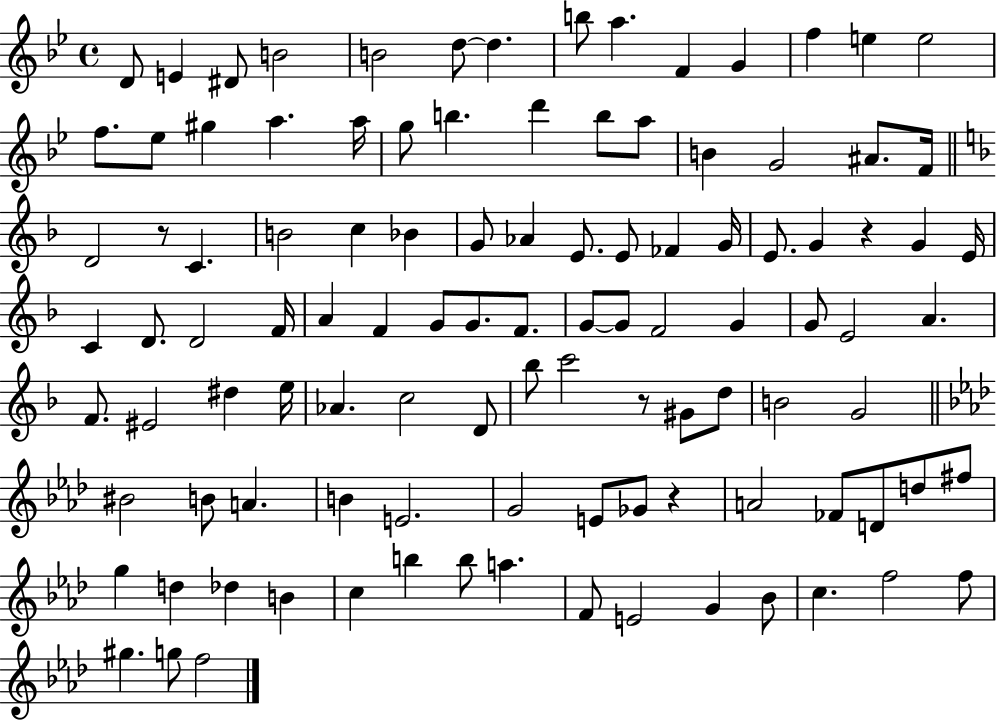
D4/e E4/q D#4/e B4/h B4/h D5/e D5/q. B5/e A5/q. F4/q G4/q F5/q E5/q E5/h F5/e. Eb5/e G#5/q A5/q. A5/s G5/e B5/q. D6/q B5/e A5/e B4/q G4/h A#4/e. F4/s D4/h R/e C4/q. B4/h C5/q Bb4/q G4/e Ab4/q E4/e. E4/e Fb4/q G4/s E4/e. G4/q R/q G4/q E4/s C4/q D4/e. D4/h F4/s A4/q F4/q G4/e G4/e. F4/e. G4/e G4/e F4/h G4/q G4/e E4/h A4/q. F4/e. E#4/h D#5/q E5/s Ab4/q. C5/h D4/e Bb5/e C6/h R/e G#4/e D5/e B4/h G4/h B#4/h B4/e A4/q. B4/q E4/h. G4/h E4/e Gb4/e R/q A4/h Fb4/e D4/e D5/e F#5/e G5/q D5/q Db5/q B4/q C5/q B5/q B5/e A5/q. F4/e E4/h G4/q Bb4/e C5/q. F5/h F5/e G#5/q. G5/e F5/h